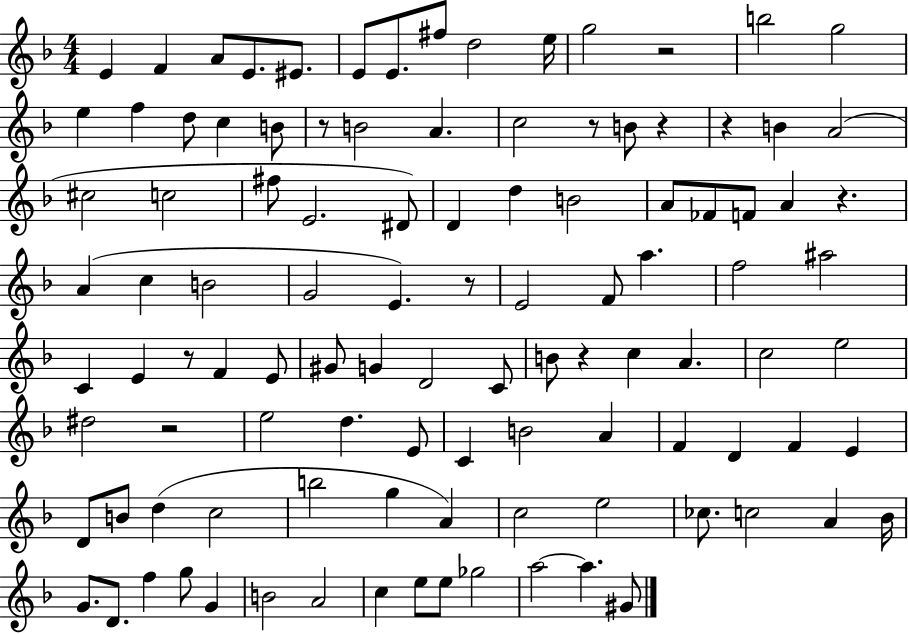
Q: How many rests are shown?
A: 10